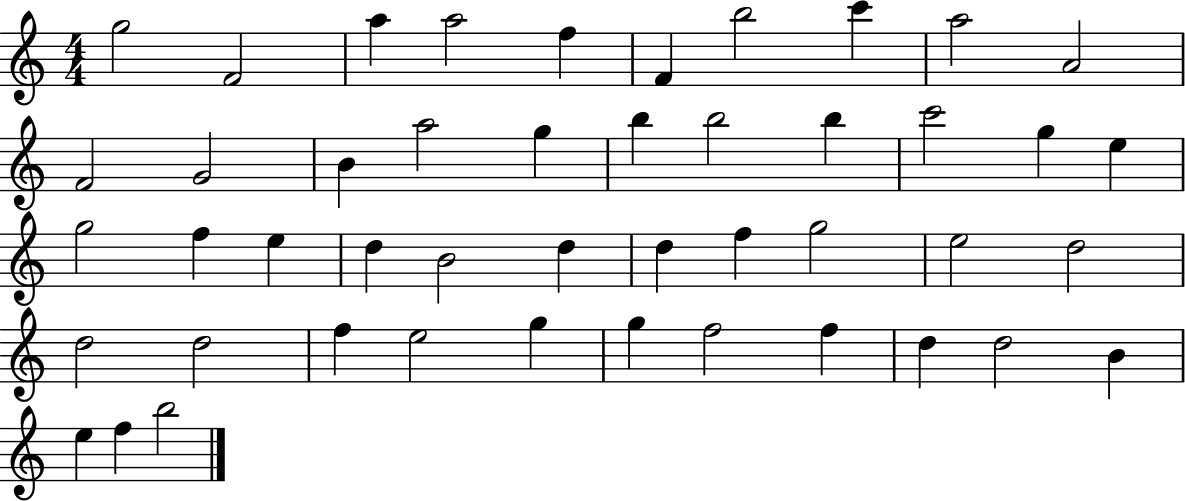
X:1
T:
M:4/4
L:1/8
K:C
g4 F4 | a2 a4 f2 | F2 b4 c'2 | a4 A4 |
F4 G4 | B2 a4 g2 | b2 b4 b2 | c'4 g2 e2 |
g4 f2 e2 | d2 B4 d2 | d2 f2 g4 | e4 d4 |
d4 d4 | f2 e4 g2 | g2 f4 f2 | d2 d4 B2 |
e2 f2 b4 |]